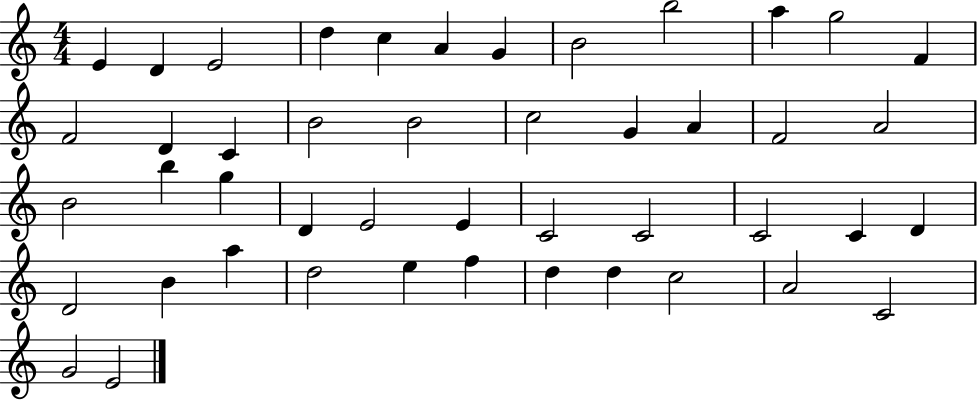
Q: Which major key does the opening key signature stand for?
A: C major